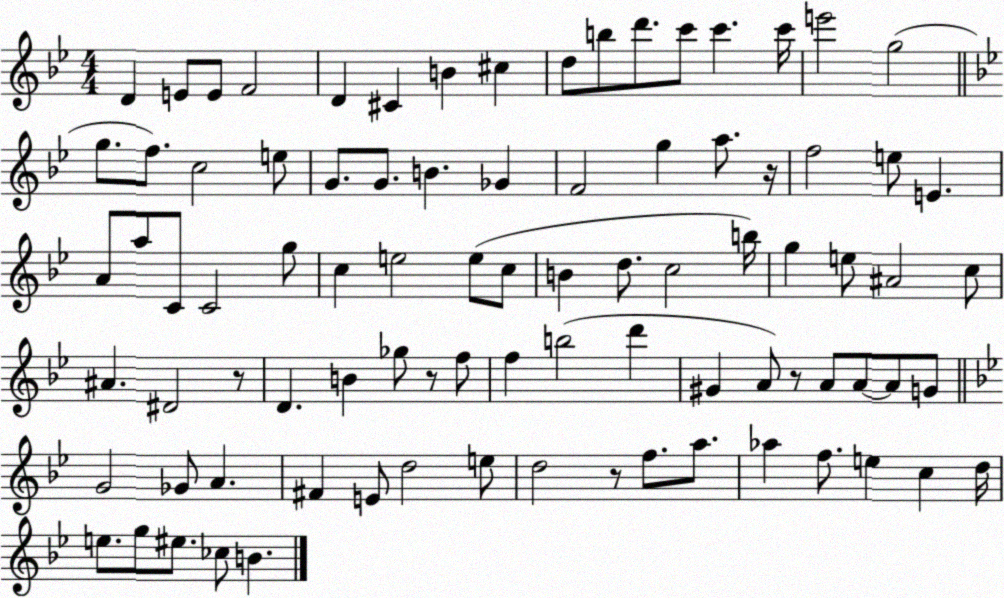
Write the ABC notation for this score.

X:1
T:
M:4/4
L:1/8
K:Bb
D2 =E =E F4 | D2 ^C2 =B2 ^c2 | d =b d'3/2 c' c'3 c'/2 | =e'4 (g4 ||
K:Gm
g3/2 f3/2) c4 =e | G3/2 G3/2 =B3 _G2 | F4 g2 a3/2 z/2 | f4 =e =E3 |
A a C C4 g | c2 =e4 (=e c | =B2 d3/2 c4 =b/2) | g2 =e ^A4 c |
^A3 ^D4 z | D3 =B2 _g z f | f2 (=b4 d'2 | ^G2 A) z A A- A =G ||
K:Gm
G4 _G A3 | ^F2 =E d4 =e | d4 z f3/2 a3/2 | _a2 f3/2 =e2 c2 d/2 |
=e3/2 g ^e3/2 _c =B3 |]